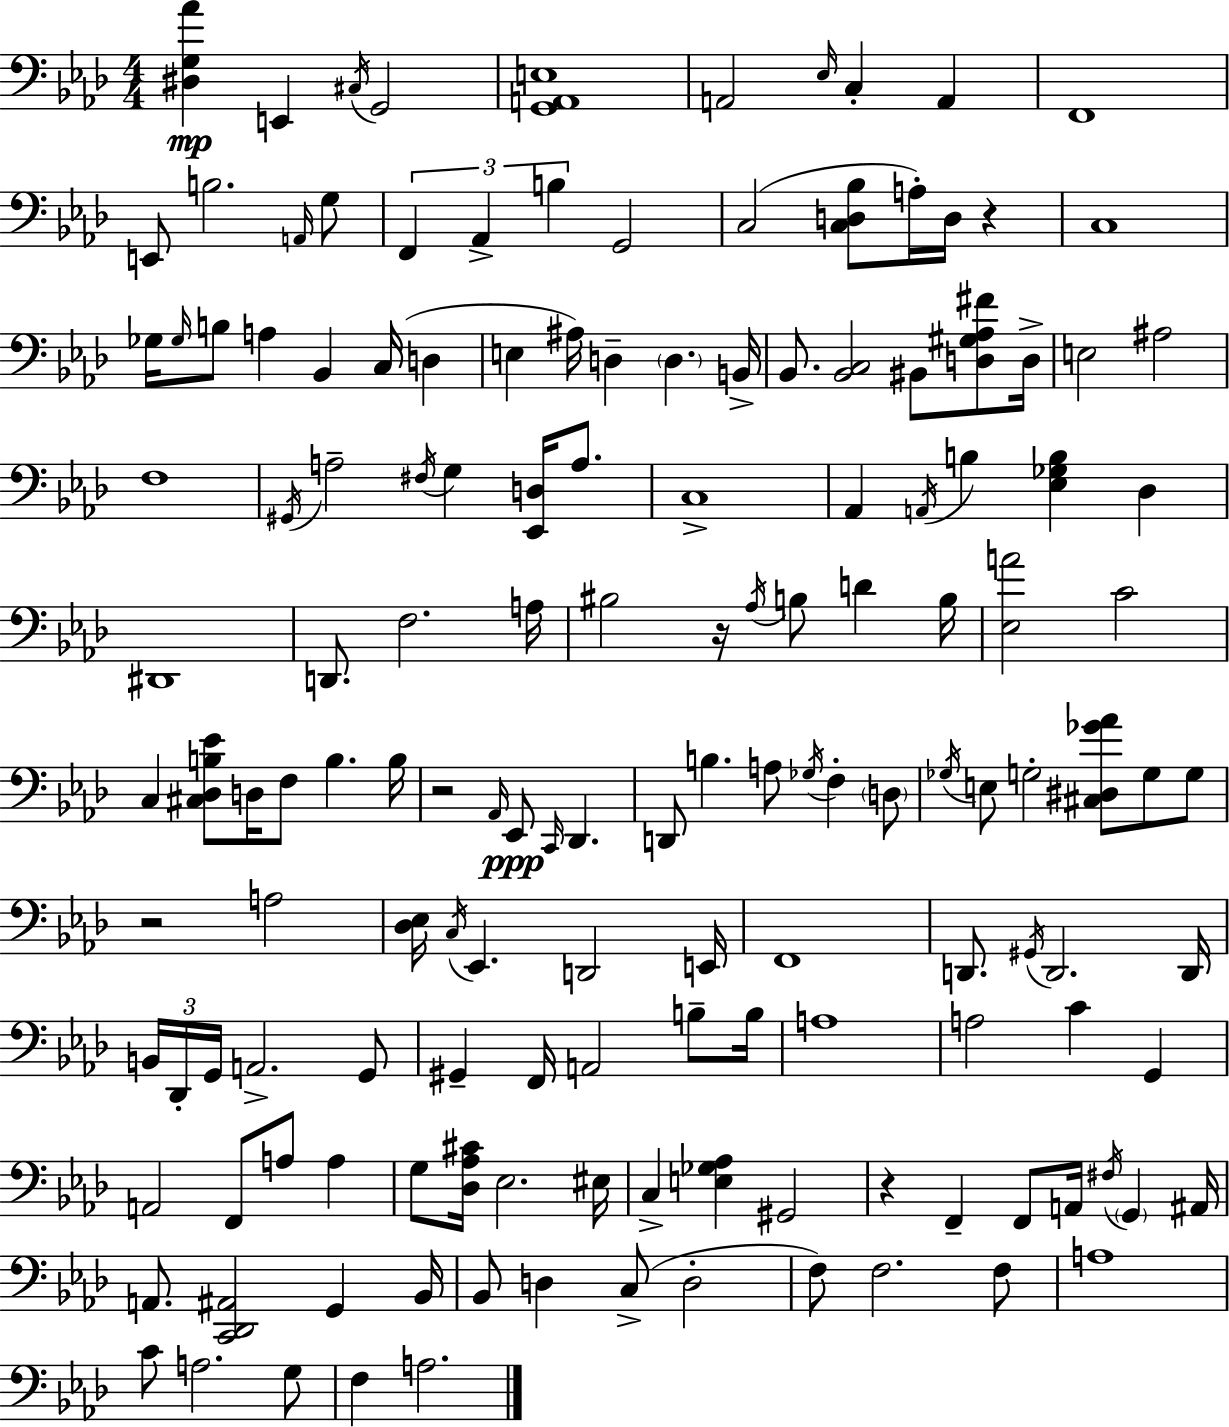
{
  \clef bass
  \numericTimeSignature
  \time 4/4
  \key aes \major
  <dis g aes'>4\mp e,4 \acciaccatura { cis16 } g,2 | <g, a, e>1 | a,2 \grace { ees16 } c4-. a,4 | f,1 | \break e,8 b2. \grace { a,16 } g8 | \tuplet 3/2 { f,4 aes,4-> b4 } g,2 | c2( <c d bes>8 a16-.) d16 r4 | c1 | \break ges16 \grace { ges16 } b8 a4 bes,4 c16( d4 | e4 ais16) d4-- \parenthesize d4. b,16-> | bes,8. <bes, c>2 bis,8 <d gis aes fis'>8 d16-> | e2 ais2 | \break f1 | \acciaccatura { gis,16 } a2-- \acciaccatura { fis16 } g4 <ees, d>16 a8. | c1-> | aes,4 \acciaccatura { a,16 } b4 <ees ges b>4 des4 | \break dis,1 | d,8. f2. a16 | bis2 r16 \acciaccatura { aes16 } b8 d'4 b16 | <ees a'>2 c'2 | \break c4 <cis des b ees'>8 d16 f8 b4. b16 | r2 \grace { aes,16 } ees,8\ppp \grace { c,16 } des,4. | d,8 b4. a8 \acciaccatura { ges16 } f4-. \parenthesize d8 | \acciaccatura { ges16 } e8 g2-. <cis dis ges' aes'>8 g8 g8 | \break r2 a2 | <des ees>16 \acciaccatura { c16 } ees,4. d,2 e,16 | f,1 | d,8. \acciaccatura { gis,16 } d,2. d,16 | \break \tuplet 3/2 { b,16 des,16-. g,16 } a,2.-> g,8 | gis,4-- f,16 a,2 b8-- b16 | a1 | a2 c'4 g,4 | \break a,2 f,8 a8 a4 | g8 <des aes cis'>16 ees2. eis16 | c4-> <e ges aes>4 gis,2 | r4 f,4-- f,8 a,16 \acciaccatura { fis16 } \parenthesize g,4 ais,16 | \break a,8. <c, des, ais,>2 g,4 bes,16 | bes,8 d4 c8->( d2-. | f8) f2. f8 | a1 | \break c'8 a2. g8 | f4 a2. | \bar "|."
}